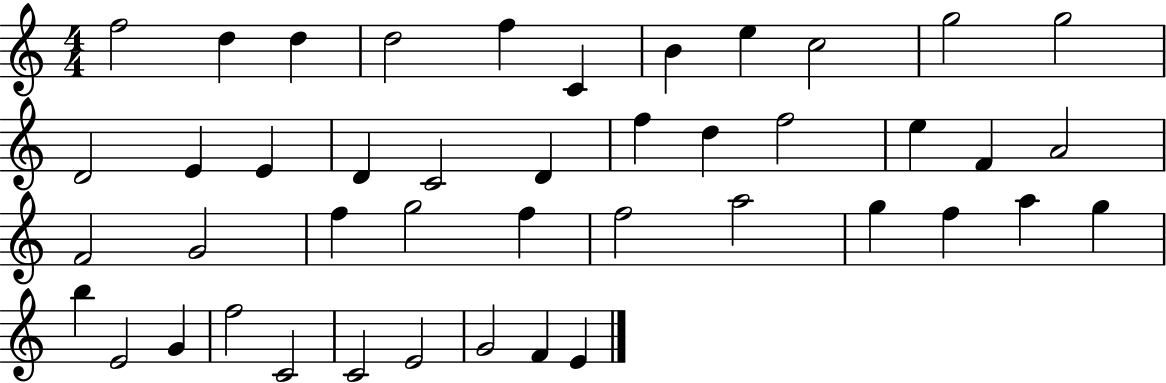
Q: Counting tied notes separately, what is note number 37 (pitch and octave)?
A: G4